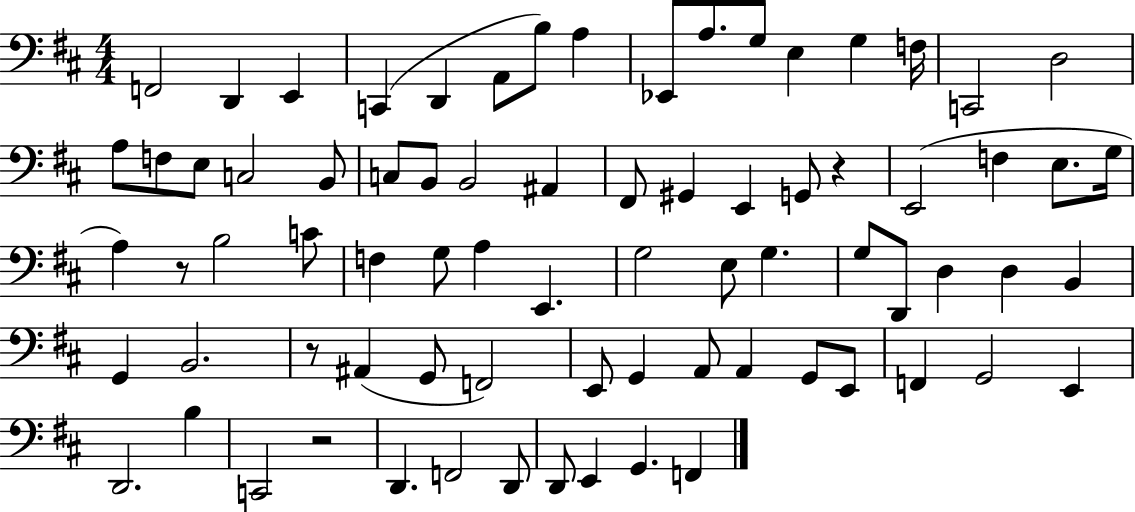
F2/h D2/q E2/q C2/q D2/q A2/e B3/e A3/q Eb2/e A3/e. G3/e E3/q G3/q F3/s C2/h D3/h A3/e F3/e E3/e C3/h B2/e C3/e B2/e B2/h A#2/q F#2/e G#2/q E2/q G2/e R/q E2/h F3/q E3/e. G3/s A3/q R/e B3/h C4/e F3/q G3/e A3/q E2/q. G3/h E3/e G3/q. G3/e D2/e D3/q D3/q B2/q G2/q B2/h. R/e A#2/q G2/e F2/h E2/e G2/q A2/e A2/q G2/e E2/e F2/q G2/h E2/q D2/h. B3/q C2/h R/h D2/q. F2/h D2/e D2/e E2/q G2/q. F2/q